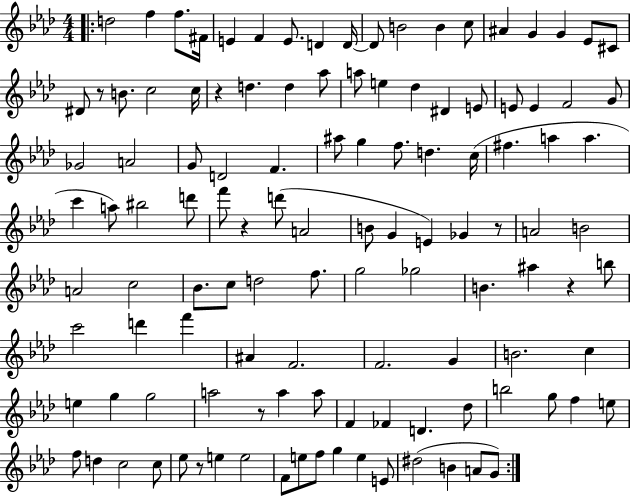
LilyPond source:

{
  \clef treble
  \numericTimeSignature
  \time 4/4
  \key aes \major
  \repeat volta 2 { \bar ".|:" d''2 f''4 f''8. fis'16 | e'4 f'4 e'8. d'4 d'16~ | d'8 b'2 b'4 c''8 | ais'4 g'4 g'4 ees'8 cis'8 | \break dis'8 r8 b'8. c''2 c''16 | r4 d''4. d''4 aes''8 | a''8 e''4 des''4 dis'4 e'8 | e'8 e'4 f'2 g'8 | \break ges'2 a'2 | g'8 d'2 f'4. | ais''8 g''4 f''8. d''4. c''16( | fis''4. a''4 a''4. | \break c'''4 a''8) bis''2 d'''8 | f'''8 r4 d'''8( a'2 | b'8 g'4 e'4) ges'4 r8 | a'2 b'2 | \break a'2 c''2 | bes'8. c''8 d''2 f''8. | g''2 ges''2 | b'4. ais''4 r4 b''8 | \break c'''2 d'''4 f'''4 | ais'4 f'2. | f'2. g'4 | b'2. c''4 | \break e''4 g''4 g''2 | a''2 r8 a''4 a''8 | f'4 fes'4 d'4. des''8 | b''2 g''8 f''4 e''8 | \break f''8 d''4 c''2 c''8 | ees''8 r8 e''4 e''2 | f'8 e''8 f''8 g''4 e''4 e'8 | dis''2( b'4 a'8 g'8) | \break }
}